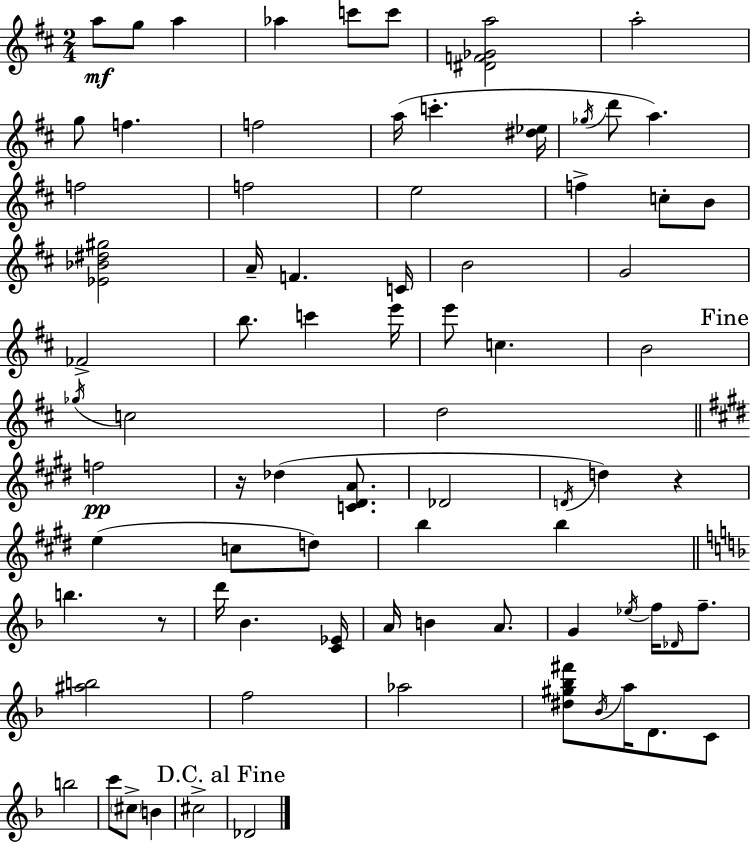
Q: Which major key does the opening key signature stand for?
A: D major